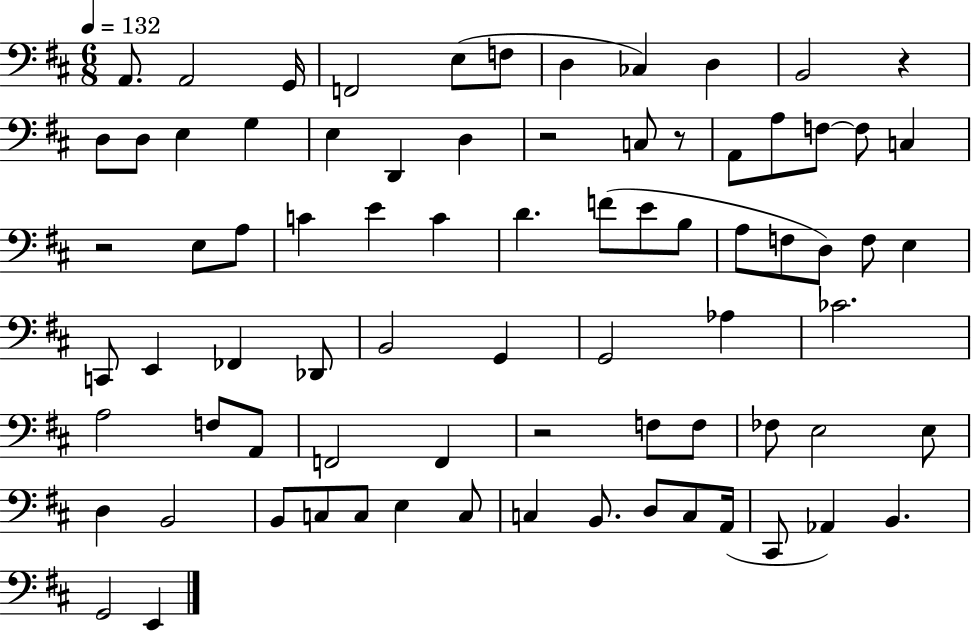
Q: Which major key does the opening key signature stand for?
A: D major